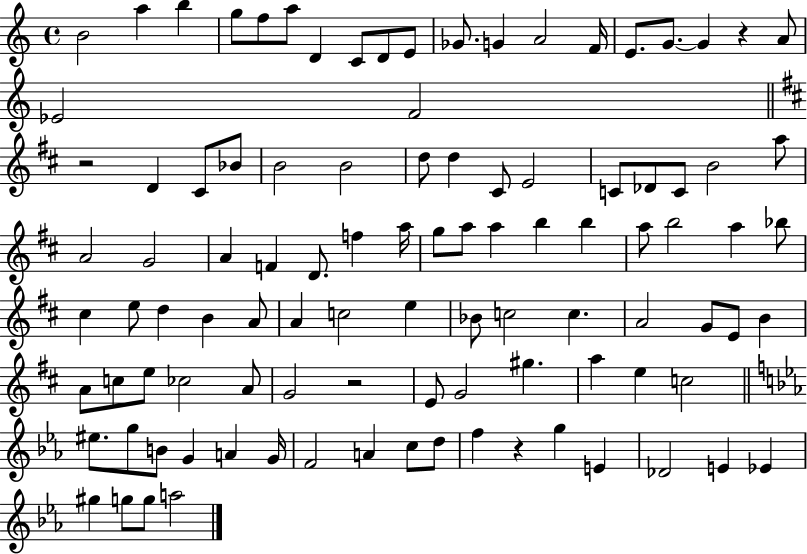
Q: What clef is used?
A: treble